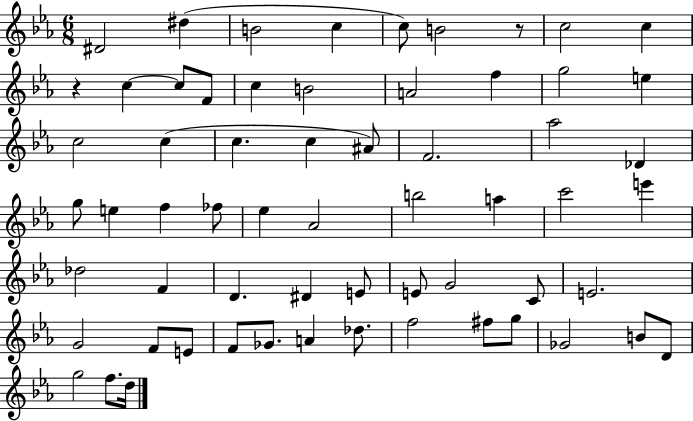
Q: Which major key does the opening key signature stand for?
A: Eb major